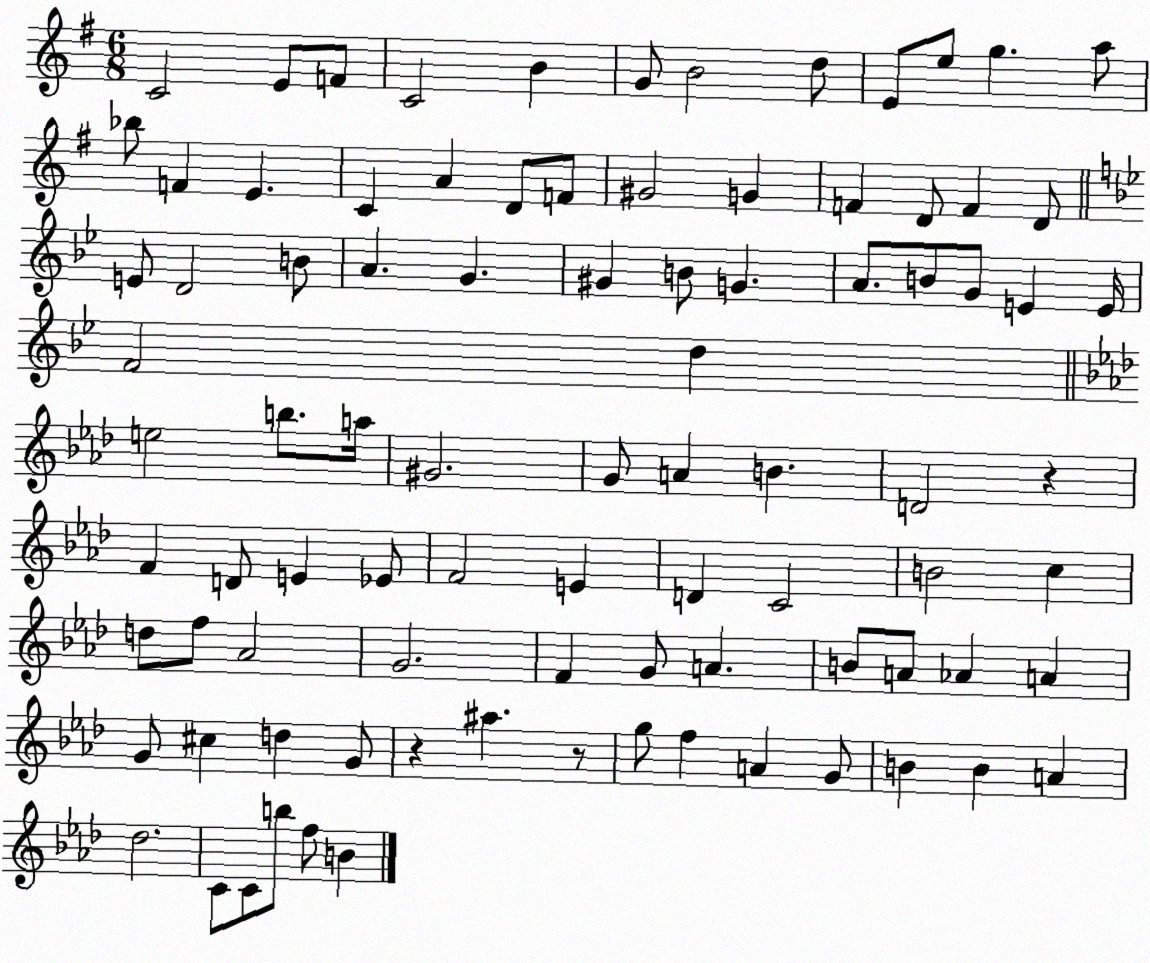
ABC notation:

X:1
T:
M:6/8
L:1/8
K:G
C4 E =F | C4 B2 | G B4 d | E e g3 a |
_b =F2 E3 | C2 A2 D =F | ^G4 =G2 | =F2 D =F2 D ||
K:Gm
=E D4 =B | A3 G3 | ^G2 =B =G3 | A3/2 =B G =E2 =E/2 |
F4 d2 ||
K:Ab
=e4 =b3/2 =a/2 | ^G6 | G =A2 =B3 | =D4 z2 |
F2 =D =E2 _E | F4 =E2 | =D2 C4 | =B4 c2 |
=d f A4 | G6 | F2 G =A3 | =B =A _A2 =A2 |
G ^c2 =d2 G | z2 ^a3 z | g f2 =A2 G | =B2 =B2 =A2 |
d6 | C C =b f =B2 |]